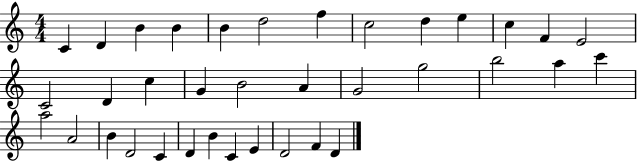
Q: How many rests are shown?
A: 0